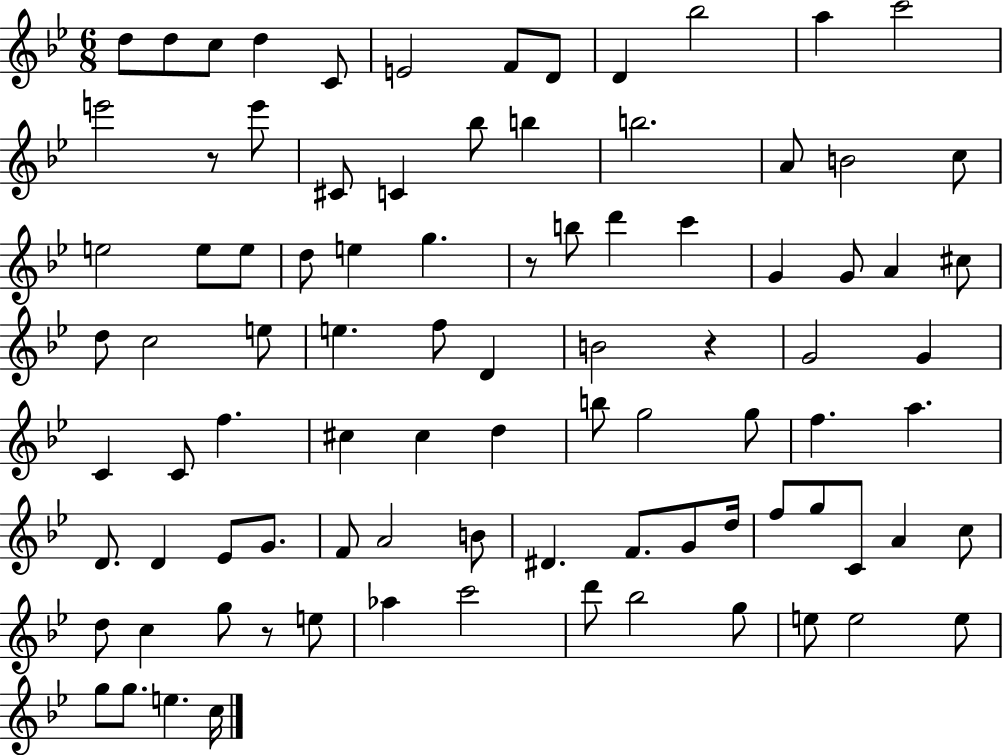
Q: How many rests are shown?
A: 4